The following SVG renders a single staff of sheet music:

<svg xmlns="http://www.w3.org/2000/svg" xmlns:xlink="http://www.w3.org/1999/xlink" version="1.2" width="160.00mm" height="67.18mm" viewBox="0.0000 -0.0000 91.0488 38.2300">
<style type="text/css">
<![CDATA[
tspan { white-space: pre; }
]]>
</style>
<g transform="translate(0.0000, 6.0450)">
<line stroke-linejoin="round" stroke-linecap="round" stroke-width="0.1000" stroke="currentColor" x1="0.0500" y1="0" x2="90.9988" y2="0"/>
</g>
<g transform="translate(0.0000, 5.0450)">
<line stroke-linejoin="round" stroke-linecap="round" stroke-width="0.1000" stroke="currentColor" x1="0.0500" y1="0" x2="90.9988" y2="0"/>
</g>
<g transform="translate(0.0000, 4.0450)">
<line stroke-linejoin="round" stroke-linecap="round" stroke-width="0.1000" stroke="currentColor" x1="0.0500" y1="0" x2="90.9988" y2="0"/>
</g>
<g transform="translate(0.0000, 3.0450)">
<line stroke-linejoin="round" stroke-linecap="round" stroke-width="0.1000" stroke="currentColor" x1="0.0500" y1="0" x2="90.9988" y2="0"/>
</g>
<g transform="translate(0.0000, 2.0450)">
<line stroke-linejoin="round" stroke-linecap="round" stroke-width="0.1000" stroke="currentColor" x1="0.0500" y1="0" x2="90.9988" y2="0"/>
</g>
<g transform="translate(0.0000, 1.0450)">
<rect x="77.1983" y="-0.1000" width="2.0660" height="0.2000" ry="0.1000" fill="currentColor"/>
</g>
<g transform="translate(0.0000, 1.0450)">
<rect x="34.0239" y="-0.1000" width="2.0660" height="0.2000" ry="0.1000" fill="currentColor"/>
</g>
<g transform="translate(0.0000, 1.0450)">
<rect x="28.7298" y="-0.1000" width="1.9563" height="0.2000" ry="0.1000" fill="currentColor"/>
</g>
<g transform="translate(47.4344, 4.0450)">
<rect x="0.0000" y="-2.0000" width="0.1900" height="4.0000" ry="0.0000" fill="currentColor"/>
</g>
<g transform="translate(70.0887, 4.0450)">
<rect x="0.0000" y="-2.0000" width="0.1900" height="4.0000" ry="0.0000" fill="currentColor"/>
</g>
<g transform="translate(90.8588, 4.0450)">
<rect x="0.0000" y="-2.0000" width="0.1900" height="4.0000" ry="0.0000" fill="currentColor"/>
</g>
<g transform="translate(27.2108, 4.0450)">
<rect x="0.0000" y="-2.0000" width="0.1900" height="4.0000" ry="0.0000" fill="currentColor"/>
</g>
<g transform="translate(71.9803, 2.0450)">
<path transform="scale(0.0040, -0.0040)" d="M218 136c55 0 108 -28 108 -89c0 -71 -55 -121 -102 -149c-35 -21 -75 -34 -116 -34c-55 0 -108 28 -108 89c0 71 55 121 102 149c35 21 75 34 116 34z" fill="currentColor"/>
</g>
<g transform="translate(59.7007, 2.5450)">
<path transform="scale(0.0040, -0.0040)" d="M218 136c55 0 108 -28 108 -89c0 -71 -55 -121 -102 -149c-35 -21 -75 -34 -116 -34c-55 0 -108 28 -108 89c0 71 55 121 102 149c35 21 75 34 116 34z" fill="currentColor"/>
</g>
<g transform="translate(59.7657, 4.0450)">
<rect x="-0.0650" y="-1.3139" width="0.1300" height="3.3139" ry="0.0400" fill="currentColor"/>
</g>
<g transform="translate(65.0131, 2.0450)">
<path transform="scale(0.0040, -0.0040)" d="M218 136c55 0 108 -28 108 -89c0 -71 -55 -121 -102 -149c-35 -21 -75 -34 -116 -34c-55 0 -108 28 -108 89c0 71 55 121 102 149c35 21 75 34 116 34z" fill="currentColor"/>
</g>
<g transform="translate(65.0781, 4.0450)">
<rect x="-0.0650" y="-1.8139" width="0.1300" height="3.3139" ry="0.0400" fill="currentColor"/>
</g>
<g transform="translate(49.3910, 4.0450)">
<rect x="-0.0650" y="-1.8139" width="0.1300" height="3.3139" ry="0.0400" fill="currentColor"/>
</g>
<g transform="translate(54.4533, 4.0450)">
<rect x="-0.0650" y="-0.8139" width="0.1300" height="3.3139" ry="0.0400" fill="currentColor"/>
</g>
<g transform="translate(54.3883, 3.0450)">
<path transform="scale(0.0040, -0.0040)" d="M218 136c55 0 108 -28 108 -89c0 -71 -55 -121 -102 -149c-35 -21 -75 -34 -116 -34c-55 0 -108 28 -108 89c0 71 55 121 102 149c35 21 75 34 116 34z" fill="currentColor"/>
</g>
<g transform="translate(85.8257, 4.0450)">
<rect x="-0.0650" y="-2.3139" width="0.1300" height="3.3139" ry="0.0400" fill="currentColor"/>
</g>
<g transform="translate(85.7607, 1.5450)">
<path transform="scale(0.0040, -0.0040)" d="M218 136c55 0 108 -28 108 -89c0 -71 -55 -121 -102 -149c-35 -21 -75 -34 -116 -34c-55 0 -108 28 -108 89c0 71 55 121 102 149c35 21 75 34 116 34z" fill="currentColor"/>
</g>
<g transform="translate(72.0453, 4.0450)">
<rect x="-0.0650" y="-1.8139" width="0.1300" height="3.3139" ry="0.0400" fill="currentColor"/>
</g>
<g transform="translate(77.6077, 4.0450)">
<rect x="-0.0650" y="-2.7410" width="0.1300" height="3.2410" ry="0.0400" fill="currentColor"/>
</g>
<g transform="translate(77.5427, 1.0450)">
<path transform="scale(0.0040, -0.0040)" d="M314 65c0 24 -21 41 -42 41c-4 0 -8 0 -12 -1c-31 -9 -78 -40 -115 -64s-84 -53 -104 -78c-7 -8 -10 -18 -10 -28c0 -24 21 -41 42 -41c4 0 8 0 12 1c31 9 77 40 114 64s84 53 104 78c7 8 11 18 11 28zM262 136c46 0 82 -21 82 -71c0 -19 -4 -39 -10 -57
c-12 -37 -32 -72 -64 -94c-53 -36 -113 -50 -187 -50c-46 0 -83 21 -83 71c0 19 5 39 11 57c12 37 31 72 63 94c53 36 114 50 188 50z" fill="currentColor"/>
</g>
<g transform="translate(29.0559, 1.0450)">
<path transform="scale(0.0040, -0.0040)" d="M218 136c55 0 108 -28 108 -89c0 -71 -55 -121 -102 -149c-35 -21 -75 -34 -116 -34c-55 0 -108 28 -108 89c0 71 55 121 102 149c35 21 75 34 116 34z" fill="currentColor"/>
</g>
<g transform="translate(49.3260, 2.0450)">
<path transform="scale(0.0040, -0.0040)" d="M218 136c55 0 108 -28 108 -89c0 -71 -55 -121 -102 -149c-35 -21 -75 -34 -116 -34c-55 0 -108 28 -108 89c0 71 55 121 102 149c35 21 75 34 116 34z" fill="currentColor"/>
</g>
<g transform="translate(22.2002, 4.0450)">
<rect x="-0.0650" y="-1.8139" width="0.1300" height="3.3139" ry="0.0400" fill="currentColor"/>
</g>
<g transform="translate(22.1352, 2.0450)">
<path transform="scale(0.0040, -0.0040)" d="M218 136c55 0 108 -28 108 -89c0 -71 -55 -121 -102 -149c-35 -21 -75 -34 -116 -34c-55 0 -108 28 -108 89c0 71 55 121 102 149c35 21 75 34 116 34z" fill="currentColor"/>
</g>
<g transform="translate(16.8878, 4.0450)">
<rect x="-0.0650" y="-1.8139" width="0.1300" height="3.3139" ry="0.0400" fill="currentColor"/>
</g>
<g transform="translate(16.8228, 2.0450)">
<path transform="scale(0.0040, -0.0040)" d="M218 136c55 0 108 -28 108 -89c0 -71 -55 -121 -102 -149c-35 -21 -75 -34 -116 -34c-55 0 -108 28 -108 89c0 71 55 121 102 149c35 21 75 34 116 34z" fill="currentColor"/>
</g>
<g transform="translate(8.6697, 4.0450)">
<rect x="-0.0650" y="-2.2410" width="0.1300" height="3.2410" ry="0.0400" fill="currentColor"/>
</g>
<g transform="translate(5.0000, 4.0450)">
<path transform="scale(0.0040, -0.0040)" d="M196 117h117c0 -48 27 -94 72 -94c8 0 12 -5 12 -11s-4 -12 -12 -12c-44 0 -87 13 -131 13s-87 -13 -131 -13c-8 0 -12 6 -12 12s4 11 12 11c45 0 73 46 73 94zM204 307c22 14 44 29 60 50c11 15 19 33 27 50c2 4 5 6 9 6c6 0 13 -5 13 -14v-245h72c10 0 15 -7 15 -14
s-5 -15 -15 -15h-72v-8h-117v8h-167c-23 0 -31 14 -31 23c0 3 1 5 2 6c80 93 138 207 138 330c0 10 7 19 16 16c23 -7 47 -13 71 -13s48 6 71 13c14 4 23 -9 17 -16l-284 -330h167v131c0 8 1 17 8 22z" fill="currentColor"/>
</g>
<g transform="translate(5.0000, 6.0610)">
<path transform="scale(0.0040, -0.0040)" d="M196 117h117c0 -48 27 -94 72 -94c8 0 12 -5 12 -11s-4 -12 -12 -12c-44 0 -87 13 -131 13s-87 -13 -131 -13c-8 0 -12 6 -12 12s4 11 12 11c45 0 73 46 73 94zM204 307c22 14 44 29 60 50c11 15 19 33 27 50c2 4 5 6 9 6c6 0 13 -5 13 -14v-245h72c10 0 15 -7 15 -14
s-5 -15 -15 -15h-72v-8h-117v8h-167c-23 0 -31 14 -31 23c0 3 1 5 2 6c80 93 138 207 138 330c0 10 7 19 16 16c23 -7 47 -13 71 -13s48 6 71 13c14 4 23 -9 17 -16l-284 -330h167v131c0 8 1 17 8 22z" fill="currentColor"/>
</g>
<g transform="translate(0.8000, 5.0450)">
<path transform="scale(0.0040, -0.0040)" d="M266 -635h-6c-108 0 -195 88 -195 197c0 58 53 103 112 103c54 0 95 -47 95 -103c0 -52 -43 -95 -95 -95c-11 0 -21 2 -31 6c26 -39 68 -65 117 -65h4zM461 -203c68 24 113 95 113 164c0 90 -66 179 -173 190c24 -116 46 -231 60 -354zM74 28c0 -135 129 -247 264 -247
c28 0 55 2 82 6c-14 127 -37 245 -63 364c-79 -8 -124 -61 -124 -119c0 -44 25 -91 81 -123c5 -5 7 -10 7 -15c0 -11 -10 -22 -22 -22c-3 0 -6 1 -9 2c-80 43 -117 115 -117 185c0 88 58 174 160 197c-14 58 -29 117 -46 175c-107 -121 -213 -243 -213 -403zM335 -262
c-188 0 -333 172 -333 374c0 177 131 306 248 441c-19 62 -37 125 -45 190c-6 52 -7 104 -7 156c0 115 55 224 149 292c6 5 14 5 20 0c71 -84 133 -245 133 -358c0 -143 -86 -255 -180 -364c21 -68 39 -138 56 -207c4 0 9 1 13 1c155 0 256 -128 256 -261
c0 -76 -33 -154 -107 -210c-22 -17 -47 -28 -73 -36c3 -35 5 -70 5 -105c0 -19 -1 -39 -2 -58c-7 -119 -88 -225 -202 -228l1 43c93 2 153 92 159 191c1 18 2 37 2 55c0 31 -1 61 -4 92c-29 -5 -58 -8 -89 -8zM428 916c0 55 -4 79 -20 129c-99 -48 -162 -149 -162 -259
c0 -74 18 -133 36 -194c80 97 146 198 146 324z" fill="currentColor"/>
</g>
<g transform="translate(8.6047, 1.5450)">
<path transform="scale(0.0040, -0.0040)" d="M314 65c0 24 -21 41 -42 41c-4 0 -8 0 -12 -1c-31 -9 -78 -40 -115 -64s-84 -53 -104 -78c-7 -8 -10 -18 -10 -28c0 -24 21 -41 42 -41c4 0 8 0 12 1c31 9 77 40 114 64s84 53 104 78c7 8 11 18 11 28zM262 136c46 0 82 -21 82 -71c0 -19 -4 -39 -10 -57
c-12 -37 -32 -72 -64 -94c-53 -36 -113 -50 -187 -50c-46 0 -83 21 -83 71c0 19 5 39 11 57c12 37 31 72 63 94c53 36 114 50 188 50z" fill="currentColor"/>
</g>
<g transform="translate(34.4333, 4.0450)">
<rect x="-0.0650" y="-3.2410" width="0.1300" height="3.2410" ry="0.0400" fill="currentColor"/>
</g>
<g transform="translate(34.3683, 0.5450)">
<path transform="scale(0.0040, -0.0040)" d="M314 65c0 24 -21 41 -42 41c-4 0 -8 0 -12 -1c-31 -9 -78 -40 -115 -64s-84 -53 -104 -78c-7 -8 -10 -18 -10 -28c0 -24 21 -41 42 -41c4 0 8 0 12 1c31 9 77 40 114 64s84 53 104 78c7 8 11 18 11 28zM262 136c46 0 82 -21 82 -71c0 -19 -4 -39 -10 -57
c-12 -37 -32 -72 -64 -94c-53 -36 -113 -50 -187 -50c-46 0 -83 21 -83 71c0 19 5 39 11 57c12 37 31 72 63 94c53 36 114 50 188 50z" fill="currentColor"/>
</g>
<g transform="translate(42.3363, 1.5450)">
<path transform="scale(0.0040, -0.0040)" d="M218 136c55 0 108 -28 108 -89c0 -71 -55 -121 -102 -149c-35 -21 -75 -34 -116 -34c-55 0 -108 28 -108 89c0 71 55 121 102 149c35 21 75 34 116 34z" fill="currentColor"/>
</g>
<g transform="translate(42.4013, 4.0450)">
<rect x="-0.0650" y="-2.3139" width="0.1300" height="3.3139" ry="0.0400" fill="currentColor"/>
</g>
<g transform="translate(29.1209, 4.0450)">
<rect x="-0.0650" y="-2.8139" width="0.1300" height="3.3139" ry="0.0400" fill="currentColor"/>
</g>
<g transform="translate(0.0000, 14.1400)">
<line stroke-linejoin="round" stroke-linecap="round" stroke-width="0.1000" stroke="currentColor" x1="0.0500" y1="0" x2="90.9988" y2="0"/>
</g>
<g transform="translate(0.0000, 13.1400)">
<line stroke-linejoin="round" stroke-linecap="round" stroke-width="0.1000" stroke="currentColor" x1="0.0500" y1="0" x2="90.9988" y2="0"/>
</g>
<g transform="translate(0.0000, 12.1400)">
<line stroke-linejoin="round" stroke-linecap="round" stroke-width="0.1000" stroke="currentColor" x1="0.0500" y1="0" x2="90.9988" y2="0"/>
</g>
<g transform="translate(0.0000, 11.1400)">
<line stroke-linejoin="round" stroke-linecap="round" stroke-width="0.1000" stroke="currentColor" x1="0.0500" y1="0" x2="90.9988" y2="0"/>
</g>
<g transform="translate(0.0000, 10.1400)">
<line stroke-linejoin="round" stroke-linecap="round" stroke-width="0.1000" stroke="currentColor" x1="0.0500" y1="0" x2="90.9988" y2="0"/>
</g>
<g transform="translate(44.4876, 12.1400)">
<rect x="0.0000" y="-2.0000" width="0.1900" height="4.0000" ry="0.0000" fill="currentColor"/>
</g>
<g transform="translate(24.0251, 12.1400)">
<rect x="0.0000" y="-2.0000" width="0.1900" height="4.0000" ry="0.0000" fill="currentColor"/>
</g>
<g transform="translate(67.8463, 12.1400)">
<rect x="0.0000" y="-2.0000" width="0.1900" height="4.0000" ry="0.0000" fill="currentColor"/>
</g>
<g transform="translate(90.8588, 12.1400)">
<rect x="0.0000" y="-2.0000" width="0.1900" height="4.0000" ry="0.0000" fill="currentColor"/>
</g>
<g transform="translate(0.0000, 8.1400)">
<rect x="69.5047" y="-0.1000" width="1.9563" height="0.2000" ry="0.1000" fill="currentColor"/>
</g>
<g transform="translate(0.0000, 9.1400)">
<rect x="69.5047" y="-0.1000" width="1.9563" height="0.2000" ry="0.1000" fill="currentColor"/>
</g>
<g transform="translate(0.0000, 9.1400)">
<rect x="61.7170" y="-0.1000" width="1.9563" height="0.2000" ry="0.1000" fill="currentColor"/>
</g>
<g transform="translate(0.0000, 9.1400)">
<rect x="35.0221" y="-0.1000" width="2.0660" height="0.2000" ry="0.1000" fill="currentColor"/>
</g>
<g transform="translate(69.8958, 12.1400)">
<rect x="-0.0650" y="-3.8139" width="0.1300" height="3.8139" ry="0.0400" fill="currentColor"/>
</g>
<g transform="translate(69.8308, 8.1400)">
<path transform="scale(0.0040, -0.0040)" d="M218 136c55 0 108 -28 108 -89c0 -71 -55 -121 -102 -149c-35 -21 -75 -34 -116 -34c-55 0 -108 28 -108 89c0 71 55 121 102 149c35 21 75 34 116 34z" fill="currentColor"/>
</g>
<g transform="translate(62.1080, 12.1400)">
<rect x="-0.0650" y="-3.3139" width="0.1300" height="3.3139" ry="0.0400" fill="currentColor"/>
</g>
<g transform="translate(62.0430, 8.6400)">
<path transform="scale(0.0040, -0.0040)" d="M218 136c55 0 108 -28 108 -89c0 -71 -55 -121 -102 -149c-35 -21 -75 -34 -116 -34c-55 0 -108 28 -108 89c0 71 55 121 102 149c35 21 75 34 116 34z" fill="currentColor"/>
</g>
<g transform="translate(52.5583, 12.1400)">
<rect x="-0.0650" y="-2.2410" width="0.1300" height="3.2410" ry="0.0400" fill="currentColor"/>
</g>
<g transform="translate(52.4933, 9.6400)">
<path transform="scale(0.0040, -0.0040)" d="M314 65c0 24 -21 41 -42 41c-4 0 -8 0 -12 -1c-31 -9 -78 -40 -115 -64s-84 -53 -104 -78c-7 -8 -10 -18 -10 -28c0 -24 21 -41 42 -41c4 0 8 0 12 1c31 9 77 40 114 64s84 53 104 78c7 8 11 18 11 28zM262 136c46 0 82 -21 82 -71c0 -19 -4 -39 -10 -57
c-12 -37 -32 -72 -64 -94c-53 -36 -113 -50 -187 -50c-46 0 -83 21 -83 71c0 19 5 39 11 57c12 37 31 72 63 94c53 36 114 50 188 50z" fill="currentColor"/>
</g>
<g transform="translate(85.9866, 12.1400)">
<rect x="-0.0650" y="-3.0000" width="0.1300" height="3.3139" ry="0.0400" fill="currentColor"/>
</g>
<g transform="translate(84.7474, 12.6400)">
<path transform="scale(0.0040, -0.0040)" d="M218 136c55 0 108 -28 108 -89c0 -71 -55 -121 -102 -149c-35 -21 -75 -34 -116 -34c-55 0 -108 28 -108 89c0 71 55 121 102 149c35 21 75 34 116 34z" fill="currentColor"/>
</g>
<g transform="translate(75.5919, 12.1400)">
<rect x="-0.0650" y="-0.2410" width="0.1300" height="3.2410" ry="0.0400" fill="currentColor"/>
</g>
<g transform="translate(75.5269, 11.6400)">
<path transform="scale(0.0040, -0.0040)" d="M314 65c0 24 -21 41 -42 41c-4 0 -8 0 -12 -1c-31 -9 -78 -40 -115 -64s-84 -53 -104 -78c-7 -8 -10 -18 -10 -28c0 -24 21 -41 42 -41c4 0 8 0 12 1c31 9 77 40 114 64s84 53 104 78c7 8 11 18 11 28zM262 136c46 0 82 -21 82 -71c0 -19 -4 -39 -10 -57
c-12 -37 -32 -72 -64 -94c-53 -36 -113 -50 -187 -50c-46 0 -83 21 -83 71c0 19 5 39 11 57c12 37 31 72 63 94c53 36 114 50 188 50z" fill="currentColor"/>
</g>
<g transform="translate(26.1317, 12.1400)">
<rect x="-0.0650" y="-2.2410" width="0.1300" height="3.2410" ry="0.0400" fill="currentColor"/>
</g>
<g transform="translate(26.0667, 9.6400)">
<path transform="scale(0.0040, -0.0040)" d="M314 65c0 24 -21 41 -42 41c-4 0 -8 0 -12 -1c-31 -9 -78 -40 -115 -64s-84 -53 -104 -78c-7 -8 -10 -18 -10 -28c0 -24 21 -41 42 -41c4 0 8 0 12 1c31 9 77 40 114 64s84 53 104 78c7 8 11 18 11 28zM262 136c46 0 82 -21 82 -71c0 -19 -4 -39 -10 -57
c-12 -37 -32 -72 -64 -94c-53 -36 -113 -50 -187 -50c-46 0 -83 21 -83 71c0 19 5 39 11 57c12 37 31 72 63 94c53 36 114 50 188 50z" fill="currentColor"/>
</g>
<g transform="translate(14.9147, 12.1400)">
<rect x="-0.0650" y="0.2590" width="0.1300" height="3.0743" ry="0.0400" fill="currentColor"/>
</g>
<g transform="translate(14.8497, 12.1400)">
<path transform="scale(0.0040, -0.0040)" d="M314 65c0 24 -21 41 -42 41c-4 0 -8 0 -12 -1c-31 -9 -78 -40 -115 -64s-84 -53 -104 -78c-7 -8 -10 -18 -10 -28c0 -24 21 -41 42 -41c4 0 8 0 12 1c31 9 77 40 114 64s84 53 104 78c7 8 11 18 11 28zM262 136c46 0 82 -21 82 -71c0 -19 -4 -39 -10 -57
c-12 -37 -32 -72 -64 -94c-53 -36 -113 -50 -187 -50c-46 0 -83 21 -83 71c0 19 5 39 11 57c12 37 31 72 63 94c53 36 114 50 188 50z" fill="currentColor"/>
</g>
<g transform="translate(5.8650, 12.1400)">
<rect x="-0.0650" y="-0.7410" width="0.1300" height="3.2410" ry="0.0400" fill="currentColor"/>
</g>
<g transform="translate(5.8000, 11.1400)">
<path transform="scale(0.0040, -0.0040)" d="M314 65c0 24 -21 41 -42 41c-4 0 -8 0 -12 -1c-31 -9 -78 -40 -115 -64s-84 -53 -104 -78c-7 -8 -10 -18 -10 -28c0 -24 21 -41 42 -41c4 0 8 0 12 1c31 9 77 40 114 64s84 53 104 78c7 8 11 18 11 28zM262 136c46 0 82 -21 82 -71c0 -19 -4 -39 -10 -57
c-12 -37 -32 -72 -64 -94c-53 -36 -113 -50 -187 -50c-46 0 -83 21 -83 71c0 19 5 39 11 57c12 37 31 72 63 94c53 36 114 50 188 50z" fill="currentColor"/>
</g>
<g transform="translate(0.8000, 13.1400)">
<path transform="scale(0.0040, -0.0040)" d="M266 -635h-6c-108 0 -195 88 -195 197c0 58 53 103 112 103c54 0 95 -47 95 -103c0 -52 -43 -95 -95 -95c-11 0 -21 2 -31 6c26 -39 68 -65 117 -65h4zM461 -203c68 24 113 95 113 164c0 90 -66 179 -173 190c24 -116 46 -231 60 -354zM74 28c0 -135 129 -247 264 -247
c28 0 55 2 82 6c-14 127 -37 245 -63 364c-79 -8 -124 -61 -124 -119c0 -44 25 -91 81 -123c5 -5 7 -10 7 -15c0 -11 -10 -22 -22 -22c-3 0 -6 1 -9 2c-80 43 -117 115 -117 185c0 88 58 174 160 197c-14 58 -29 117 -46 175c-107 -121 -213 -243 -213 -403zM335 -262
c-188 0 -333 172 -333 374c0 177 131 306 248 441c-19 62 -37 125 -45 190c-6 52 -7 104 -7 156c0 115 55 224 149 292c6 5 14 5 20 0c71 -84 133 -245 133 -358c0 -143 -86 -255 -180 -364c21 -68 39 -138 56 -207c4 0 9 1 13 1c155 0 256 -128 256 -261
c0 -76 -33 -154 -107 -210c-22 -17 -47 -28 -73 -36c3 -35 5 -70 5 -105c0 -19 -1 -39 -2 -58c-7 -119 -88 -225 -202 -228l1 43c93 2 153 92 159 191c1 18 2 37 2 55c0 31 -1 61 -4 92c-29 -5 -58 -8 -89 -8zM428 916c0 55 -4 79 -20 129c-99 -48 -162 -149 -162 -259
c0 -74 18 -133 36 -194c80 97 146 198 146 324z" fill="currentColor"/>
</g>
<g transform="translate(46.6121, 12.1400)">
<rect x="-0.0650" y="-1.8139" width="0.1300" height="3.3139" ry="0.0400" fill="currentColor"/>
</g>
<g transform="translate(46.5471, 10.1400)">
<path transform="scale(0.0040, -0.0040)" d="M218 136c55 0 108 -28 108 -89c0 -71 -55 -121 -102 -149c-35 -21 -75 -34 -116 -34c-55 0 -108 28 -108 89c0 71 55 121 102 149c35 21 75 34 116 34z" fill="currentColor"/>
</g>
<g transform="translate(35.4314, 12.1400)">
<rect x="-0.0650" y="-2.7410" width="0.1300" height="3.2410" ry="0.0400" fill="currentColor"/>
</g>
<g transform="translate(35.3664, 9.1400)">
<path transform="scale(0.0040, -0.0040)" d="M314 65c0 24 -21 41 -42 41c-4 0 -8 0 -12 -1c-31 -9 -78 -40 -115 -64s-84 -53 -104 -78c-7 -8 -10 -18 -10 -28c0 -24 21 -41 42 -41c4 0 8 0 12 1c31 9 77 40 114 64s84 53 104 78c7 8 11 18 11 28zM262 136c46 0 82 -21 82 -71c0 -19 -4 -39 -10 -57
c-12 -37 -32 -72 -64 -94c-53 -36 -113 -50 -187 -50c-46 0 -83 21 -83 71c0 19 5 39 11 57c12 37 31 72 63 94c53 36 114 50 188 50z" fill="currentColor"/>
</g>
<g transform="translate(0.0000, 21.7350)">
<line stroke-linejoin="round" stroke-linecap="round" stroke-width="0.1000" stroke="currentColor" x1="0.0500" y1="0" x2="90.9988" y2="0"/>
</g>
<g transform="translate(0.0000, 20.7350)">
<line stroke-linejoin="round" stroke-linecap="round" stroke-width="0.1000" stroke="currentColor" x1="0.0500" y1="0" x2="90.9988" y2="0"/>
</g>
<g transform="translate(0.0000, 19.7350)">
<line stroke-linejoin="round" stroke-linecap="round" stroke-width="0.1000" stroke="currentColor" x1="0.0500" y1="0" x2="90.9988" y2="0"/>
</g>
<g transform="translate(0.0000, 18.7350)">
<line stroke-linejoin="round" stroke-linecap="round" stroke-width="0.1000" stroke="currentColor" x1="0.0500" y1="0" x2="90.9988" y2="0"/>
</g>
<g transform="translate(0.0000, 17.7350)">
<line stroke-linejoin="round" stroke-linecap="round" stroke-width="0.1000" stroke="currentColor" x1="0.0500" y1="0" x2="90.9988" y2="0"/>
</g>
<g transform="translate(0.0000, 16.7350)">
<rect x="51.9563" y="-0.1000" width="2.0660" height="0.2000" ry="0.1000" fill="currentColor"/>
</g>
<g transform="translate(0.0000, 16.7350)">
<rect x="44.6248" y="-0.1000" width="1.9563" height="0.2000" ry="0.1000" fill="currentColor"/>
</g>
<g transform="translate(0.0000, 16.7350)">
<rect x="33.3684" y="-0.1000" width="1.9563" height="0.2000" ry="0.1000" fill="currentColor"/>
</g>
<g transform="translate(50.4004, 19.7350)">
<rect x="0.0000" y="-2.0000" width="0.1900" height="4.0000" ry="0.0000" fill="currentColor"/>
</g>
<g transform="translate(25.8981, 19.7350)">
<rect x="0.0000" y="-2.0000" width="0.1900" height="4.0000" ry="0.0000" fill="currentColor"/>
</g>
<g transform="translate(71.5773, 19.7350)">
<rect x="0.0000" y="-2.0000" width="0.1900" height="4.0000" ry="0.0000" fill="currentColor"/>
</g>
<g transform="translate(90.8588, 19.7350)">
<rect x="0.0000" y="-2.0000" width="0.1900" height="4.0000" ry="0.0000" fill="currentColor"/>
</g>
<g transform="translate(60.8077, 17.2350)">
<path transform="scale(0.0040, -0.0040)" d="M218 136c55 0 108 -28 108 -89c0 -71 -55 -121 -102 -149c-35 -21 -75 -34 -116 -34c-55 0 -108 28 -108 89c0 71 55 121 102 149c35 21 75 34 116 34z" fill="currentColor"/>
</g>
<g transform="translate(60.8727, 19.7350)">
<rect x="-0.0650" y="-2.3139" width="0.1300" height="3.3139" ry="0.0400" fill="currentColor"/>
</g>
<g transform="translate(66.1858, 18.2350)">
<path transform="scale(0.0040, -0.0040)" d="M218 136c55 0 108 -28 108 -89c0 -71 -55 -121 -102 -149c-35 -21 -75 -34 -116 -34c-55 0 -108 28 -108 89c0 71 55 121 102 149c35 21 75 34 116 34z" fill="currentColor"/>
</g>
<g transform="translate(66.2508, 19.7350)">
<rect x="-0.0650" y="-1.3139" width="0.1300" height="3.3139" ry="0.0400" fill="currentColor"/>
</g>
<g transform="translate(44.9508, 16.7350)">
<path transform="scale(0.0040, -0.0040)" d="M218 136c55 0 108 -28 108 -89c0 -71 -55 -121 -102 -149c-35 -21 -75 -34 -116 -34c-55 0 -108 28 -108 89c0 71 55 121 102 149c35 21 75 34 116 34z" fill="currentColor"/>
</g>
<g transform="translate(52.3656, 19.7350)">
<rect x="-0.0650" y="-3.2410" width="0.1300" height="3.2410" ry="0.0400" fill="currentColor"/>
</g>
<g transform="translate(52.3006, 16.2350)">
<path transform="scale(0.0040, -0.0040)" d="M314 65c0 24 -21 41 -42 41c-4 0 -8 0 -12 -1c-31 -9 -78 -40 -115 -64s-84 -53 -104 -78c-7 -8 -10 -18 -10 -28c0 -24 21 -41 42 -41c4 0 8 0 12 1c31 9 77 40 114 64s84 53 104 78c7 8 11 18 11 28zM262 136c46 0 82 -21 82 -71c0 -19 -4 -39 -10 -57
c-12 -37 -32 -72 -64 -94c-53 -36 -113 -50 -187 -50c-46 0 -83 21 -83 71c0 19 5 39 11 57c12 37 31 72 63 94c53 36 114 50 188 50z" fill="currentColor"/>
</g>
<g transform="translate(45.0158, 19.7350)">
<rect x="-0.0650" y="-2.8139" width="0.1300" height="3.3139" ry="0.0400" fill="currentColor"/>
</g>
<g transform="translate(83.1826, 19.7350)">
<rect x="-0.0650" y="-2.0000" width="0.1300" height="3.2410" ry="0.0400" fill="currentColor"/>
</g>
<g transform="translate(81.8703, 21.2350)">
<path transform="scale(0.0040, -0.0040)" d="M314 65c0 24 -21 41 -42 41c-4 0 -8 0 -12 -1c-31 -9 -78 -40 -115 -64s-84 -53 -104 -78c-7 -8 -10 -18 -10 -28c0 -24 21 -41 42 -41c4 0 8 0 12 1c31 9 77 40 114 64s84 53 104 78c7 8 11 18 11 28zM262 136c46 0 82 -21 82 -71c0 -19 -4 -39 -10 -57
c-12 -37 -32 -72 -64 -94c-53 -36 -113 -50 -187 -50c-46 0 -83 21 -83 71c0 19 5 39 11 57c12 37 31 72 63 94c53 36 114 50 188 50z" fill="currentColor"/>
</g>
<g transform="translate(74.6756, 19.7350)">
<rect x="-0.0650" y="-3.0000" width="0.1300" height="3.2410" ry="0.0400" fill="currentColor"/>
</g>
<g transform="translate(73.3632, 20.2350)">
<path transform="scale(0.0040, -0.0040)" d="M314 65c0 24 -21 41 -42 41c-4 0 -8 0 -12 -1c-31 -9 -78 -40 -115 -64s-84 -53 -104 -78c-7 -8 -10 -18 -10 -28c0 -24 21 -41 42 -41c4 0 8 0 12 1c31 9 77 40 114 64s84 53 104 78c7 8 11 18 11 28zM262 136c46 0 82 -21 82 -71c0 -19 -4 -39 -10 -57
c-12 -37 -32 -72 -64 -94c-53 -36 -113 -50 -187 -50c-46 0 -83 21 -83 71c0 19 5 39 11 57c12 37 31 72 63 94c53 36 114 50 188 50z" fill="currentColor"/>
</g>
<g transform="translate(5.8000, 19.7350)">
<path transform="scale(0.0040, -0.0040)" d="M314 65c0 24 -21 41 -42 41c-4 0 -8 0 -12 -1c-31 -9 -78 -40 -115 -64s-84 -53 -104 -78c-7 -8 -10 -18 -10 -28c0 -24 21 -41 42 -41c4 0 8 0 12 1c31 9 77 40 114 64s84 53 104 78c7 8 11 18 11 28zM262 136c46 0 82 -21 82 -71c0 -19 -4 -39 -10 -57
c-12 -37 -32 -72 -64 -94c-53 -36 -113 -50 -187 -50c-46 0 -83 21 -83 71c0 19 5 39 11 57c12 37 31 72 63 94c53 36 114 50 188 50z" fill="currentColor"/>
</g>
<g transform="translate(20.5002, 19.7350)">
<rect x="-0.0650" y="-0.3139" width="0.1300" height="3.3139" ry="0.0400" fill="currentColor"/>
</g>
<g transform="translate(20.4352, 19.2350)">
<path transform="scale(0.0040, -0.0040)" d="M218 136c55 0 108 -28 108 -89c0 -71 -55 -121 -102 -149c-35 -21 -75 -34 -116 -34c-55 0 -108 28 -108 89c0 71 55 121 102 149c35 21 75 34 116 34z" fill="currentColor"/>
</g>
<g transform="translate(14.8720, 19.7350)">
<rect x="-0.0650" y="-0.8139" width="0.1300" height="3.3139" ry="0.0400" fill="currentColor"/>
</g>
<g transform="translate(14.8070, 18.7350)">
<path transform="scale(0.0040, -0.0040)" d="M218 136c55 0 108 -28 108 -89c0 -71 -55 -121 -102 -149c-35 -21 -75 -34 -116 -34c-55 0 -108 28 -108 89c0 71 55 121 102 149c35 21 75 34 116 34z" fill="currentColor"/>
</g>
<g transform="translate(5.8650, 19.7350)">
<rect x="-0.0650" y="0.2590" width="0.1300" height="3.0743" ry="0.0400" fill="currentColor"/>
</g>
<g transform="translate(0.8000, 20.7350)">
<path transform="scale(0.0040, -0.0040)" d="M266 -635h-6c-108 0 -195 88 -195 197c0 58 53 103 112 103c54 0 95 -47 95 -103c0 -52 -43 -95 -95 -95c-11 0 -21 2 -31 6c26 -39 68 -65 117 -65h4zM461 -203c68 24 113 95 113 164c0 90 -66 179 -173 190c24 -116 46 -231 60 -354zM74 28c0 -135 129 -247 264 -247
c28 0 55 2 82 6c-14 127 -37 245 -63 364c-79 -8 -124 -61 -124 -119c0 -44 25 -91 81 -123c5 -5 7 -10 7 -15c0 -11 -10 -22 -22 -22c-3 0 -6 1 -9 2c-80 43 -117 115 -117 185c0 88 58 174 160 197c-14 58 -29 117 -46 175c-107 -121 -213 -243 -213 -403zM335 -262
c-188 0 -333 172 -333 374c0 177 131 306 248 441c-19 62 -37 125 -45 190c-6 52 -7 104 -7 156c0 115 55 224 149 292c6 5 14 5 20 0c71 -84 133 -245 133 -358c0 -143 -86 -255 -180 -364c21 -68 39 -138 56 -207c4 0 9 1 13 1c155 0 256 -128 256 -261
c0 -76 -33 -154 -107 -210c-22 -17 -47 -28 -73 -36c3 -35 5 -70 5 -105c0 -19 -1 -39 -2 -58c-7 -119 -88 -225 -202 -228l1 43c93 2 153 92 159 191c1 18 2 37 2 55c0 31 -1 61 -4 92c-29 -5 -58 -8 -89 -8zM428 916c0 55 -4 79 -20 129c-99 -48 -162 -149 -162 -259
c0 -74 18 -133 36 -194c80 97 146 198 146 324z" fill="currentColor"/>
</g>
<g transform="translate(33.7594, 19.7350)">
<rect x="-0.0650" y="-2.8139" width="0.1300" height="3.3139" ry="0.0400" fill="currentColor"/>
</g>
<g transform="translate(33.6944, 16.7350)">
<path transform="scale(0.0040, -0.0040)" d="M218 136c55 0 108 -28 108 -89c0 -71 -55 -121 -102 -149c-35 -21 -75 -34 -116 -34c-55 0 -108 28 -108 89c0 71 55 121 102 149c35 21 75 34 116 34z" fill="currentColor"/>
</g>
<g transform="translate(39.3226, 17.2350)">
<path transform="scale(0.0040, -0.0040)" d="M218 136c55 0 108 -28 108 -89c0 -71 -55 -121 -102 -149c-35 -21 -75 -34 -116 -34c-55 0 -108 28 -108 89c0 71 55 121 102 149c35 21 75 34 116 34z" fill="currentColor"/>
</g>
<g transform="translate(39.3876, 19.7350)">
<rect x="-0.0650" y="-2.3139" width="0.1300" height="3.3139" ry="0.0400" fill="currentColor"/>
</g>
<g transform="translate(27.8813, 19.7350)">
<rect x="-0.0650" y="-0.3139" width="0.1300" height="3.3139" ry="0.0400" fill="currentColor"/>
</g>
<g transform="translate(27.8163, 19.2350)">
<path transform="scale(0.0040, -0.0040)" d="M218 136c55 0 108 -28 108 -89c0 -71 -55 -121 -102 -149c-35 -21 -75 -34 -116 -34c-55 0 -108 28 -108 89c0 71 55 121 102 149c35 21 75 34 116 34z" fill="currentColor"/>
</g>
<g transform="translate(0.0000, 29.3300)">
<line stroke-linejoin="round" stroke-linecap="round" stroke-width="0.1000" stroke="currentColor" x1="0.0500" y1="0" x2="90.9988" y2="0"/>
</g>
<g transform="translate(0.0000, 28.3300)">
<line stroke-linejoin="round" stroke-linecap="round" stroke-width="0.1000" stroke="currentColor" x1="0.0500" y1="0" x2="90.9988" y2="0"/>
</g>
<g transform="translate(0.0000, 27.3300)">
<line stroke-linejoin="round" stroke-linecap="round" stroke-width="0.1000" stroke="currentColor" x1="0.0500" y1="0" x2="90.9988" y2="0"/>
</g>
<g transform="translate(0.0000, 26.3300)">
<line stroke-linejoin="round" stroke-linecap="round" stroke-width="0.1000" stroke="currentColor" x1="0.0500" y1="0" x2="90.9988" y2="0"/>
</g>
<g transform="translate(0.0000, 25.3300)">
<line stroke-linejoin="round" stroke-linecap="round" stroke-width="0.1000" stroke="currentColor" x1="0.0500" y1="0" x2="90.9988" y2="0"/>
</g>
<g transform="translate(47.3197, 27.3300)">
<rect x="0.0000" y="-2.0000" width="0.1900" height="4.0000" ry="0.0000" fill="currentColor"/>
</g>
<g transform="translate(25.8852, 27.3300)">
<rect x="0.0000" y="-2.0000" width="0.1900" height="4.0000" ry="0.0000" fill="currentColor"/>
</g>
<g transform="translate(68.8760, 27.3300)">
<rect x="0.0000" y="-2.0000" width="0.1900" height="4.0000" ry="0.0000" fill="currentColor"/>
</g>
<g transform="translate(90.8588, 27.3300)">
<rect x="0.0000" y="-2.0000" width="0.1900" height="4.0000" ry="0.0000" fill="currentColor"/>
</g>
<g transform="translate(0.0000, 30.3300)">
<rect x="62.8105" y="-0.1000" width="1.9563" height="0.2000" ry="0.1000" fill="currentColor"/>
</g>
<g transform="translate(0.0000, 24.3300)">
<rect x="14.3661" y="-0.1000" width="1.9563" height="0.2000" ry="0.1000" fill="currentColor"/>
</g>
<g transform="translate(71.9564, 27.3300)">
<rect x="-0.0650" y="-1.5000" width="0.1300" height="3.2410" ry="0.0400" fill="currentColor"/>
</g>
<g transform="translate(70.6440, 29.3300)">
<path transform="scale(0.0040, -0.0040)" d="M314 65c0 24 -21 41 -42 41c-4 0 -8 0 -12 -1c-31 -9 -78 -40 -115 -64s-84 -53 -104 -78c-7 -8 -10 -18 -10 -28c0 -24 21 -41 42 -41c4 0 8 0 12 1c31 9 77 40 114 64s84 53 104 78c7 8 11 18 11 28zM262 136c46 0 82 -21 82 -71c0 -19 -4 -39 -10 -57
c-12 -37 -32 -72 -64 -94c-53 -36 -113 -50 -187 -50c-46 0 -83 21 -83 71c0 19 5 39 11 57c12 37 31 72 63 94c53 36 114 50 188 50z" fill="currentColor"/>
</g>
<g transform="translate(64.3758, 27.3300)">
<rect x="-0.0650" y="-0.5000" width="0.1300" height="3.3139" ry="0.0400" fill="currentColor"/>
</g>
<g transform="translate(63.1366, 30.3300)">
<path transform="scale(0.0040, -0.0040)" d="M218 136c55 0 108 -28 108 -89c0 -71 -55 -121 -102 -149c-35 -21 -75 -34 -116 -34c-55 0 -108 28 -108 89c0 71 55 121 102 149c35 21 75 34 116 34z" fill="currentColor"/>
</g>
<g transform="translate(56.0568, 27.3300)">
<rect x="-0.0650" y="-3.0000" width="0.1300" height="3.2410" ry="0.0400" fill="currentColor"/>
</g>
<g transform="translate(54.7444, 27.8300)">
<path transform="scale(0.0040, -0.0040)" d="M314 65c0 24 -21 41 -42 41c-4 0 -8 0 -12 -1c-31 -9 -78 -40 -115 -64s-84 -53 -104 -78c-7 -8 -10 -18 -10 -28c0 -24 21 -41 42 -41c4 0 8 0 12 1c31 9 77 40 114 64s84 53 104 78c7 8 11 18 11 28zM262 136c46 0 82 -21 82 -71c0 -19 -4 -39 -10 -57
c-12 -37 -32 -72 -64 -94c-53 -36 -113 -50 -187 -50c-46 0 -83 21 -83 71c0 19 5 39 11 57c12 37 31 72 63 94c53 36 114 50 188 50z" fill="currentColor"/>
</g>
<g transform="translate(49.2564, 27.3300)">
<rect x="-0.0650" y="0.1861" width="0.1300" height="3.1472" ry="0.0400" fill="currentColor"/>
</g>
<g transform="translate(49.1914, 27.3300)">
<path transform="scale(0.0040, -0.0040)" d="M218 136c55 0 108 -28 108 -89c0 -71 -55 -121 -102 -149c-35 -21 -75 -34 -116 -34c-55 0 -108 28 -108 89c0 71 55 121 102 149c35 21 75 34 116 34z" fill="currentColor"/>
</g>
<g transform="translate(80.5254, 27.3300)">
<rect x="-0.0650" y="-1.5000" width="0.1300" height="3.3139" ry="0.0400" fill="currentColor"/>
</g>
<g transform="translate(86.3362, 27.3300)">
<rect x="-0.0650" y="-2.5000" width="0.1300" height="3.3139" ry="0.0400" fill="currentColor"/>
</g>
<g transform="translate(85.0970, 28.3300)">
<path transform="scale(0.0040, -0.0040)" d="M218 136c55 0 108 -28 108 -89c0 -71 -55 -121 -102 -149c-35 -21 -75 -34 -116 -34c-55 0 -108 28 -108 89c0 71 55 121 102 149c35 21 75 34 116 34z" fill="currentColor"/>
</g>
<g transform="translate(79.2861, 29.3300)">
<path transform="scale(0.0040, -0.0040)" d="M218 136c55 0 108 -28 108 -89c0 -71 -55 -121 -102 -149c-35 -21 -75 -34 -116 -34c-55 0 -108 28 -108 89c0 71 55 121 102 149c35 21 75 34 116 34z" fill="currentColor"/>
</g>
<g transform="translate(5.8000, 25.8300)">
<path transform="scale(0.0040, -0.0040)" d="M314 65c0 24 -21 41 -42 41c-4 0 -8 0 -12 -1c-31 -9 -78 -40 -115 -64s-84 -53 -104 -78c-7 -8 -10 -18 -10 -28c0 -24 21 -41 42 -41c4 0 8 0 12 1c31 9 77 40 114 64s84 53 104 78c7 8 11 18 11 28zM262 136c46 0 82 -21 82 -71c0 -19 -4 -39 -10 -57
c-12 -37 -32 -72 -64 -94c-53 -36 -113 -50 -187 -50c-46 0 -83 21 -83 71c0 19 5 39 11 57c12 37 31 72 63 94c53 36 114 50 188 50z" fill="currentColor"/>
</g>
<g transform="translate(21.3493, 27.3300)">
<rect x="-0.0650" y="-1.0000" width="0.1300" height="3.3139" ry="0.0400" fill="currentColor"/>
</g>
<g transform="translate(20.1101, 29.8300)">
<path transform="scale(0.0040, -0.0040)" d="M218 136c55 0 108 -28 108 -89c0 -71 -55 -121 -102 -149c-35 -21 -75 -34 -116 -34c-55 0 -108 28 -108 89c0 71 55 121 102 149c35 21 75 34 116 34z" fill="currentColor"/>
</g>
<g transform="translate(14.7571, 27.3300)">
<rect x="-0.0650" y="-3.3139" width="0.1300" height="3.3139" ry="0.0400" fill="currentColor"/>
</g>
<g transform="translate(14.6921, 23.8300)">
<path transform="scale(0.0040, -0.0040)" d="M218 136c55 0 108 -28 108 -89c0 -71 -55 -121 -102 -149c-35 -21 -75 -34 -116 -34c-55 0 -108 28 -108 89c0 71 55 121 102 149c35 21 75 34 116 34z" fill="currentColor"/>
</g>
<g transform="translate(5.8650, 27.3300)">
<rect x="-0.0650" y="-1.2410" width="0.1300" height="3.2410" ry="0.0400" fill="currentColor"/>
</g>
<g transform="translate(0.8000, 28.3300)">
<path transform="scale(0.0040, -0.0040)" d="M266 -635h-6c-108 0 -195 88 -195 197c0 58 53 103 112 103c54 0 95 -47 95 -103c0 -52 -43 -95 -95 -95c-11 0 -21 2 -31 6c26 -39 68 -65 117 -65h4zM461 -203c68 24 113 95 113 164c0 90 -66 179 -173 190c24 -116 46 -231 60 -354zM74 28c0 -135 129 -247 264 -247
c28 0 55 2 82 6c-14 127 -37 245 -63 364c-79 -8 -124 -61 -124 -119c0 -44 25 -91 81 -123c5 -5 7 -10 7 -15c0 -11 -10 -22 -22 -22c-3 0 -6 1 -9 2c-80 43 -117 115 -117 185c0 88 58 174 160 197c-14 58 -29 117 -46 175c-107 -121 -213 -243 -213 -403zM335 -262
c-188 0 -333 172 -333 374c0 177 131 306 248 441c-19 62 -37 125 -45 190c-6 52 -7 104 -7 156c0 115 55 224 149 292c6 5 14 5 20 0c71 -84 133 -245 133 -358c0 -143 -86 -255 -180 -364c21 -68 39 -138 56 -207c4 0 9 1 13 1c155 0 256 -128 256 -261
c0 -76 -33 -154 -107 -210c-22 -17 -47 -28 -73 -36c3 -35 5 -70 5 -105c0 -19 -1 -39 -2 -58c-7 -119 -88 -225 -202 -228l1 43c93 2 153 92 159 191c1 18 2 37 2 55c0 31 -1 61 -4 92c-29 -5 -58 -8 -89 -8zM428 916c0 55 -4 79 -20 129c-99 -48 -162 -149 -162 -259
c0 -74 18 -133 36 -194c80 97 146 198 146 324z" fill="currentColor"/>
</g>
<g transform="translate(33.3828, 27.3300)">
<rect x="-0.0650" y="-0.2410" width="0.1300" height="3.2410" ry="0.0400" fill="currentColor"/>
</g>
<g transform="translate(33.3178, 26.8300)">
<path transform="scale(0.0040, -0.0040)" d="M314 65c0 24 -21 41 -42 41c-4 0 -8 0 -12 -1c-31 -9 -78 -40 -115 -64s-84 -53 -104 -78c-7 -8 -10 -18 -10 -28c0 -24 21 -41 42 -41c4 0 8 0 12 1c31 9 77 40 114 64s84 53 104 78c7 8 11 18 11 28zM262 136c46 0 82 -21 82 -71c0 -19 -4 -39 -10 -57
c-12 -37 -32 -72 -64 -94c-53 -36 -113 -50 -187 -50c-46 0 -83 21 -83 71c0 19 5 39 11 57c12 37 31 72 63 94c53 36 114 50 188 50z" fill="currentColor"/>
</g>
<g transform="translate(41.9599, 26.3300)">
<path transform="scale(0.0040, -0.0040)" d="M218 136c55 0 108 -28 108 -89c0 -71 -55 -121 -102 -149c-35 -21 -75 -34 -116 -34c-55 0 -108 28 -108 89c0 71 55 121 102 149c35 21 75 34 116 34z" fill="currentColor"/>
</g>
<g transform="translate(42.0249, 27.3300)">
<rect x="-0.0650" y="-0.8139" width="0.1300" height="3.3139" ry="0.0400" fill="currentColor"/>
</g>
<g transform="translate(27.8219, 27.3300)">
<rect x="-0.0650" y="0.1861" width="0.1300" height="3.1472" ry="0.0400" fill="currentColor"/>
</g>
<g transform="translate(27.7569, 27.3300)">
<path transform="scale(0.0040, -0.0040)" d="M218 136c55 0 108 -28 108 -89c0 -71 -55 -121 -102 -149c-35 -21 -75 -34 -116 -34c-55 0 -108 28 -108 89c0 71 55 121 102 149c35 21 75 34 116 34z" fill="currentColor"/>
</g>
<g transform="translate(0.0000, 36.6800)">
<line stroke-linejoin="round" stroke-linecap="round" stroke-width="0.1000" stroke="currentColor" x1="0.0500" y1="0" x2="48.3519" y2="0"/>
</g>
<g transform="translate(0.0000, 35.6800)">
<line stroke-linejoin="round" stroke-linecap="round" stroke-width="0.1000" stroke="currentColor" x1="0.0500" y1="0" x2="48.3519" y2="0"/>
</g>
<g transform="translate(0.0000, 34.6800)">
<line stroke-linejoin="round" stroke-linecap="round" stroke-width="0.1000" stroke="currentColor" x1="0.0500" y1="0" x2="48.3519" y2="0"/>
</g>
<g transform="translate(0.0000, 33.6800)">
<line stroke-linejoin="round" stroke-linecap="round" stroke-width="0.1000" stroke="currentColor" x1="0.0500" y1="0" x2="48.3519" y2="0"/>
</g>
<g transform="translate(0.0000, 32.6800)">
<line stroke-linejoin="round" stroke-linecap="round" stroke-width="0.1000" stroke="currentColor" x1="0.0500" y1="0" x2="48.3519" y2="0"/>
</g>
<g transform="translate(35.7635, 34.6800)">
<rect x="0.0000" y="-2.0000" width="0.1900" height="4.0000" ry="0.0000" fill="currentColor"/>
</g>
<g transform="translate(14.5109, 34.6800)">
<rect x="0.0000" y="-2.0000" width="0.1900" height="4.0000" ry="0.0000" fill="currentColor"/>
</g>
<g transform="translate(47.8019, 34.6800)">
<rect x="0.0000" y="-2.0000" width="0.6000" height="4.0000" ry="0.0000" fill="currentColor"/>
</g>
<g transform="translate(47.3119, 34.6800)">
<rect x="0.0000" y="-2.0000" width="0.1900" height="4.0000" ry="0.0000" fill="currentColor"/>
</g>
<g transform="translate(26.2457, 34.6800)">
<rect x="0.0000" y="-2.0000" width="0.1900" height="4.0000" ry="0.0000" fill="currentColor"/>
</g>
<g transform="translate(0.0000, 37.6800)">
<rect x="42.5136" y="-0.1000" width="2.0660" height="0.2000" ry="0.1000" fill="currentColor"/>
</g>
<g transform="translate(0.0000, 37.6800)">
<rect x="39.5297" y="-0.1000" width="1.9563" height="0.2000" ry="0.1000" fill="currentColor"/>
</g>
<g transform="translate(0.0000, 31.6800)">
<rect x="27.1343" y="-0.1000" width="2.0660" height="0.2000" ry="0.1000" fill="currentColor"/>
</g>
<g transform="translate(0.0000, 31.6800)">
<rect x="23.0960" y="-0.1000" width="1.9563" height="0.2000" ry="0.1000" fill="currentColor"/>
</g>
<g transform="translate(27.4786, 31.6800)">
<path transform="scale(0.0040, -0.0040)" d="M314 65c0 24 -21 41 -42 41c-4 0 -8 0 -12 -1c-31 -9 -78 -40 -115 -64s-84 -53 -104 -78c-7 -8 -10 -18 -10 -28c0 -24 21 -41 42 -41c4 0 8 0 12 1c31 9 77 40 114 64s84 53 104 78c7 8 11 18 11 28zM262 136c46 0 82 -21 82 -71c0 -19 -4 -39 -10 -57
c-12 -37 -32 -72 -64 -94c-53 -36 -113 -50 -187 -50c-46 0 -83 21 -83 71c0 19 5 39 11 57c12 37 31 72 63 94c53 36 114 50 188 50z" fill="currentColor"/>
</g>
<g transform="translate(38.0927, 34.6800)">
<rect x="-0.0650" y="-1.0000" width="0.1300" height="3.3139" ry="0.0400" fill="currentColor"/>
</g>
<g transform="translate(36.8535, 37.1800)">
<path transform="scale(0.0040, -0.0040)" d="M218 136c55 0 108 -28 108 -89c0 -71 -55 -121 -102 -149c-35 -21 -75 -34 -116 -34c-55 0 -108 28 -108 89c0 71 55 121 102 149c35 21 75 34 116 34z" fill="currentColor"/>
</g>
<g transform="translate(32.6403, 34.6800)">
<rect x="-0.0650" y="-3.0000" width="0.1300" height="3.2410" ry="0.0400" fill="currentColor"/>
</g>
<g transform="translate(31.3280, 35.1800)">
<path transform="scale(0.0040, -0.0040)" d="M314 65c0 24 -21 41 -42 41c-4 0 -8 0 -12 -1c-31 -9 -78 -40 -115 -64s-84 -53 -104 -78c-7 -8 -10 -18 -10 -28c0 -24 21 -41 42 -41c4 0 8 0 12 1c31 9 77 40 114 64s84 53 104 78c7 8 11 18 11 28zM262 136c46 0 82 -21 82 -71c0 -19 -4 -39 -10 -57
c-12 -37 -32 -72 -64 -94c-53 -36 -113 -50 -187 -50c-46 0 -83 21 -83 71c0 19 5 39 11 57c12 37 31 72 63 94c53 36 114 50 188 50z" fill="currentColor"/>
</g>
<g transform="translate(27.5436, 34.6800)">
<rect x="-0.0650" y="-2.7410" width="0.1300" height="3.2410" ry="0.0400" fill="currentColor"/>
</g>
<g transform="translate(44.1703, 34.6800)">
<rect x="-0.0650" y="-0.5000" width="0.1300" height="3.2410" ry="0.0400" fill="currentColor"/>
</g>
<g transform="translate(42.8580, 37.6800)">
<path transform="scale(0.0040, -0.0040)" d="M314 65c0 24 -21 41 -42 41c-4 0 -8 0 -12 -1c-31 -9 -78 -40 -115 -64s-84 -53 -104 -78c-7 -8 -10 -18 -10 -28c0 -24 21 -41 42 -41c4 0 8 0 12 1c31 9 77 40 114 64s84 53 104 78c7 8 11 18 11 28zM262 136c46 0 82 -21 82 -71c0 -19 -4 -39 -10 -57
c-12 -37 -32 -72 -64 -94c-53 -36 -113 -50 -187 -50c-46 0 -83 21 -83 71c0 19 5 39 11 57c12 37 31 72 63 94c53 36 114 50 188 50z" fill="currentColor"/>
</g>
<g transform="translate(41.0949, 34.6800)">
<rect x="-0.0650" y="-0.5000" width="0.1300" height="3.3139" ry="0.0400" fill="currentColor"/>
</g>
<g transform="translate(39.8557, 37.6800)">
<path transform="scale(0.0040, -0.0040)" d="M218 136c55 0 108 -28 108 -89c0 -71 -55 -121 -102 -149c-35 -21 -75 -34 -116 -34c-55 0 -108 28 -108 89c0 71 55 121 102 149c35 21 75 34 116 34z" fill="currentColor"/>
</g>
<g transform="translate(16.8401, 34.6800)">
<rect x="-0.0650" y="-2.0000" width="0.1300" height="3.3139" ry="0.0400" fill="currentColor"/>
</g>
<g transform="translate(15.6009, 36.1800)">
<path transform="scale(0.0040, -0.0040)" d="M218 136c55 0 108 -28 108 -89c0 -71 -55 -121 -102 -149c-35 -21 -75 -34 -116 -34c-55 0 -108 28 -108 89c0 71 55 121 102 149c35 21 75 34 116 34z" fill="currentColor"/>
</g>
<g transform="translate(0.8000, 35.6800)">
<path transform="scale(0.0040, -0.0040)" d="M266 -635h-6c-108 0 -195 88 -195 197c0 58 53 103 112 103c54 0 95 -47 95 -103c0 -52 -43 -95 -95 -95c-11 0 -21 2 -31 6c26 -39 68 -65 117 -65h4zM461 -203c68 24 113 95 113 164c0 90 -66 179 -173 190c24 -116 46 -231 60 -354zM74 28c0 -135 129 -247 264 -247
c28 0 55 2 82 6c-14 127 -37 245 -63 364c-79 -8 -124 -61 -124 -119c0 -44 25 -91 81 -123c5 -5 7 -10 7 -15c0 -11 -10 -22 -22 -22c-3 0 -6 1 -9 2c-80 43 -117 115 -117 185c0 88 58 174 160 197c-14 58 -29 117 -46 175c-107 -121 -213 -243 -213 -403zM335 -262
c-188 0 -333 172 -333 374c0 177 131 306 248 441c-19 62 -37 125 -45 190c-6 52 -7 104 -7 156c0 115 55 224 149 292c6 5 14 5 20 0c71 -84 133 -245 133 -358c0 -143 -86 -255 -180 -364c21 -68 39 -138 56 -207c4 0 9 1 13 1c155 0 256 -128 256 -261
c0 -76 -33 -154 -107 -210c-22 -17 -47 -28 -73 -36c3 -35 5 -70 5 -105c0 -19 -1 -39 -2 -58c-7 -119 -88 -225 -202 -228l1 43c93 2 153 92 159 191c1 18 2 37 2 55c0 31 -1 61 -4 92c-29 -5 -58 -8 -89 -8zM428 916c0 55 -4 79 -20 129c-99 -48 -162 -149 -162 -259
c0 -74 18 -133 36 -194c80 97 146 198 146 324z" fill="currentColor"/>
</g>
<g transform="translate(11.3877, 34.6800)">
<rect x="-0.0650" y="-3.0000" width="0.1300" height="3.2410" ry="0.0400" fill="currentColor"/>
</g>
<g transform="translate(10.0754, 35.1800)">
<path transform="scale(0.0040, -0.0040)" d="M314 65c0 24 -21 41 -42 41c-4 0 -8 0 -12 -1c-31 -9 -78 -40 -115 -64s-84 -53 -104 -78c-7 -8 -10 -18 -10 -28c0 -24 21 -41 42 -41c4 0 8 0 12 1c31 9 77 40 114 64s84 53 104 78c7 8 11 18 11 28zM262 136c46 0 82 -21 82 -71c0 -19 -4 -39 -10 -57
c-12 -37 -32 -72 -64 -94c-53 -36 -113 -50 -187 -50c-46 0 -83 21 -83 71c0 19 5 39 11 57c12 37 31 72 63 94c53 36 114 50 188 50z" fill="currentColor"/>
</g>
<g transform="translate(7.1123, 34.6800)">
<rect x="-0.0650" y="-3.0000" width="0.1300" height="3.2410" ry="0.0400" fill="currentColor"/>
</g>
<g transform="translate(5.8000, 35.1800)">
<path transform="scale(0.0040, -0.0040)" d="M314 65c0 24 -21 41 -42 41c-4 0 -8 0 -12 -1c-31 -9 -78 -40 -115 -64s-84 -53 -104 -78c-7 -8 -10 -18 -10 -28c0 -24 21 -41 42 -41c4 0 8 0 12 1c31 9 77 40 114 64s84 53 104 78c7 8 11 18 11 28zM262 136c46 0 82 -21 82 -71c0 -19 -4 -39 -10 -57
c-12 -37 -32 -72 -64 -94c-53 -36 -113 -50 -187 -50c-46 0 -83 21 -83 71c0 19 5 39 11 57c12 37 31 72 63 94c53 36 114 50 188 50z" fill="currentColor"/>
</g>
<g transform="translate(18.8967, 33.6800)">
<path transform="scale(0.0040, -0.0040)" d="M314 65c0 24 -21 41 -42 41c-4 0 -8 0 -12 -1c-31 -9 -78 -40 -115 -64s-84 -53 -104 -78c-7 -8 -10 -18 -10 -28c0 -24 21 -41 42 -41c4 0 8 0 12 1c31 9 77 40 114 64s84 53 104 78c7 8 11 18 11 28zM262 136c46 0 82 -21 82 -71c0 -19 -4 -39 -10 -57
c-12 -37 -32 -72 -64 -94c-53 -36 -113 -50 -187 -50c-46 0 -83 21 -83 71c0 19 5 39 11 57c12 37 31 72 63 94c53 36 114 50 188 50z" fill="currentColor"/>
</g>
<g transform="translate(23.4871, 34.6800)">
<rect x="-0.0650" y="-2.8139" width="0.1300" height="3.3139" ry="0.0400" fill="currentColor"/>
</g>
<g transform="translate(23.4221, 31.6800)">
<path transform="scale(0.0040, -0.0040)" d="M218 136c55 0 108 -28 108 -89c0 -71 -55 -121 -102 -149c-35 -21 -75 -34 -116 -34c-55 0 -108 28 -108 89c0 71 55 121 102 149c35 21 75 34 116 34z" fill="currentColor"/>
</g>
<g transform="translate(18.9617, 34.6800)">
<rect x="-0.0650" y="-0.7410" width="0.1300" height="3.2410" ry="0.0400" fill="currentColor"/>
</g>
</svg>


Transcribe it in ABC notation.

X:1
T:
M:4/4
L:1/8
K:C
g4 f2 f2 | a2 b4 g2 | f2 d2 e2 f2 | f2 a4 g2 |
d4 B4 | g4 a4 | f2 g4 b2 | c'2 c4 A2 |
B4 d2 c2 | c2 a2 g2 a2 | b4 g2 e2 | A4 F4 |
e4 b2 D2 | B2 c4 d2 | B2 A4 C2 | E4 E2 G2 |
A4 A4 | F2 d4 a2 | a4 A4 | D2 C2 C4 |]